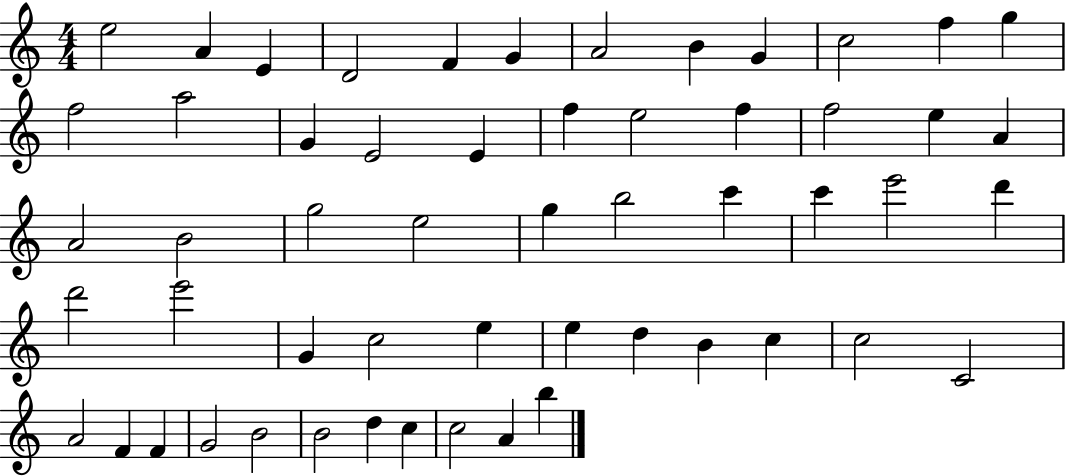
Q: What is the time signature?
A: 4/4